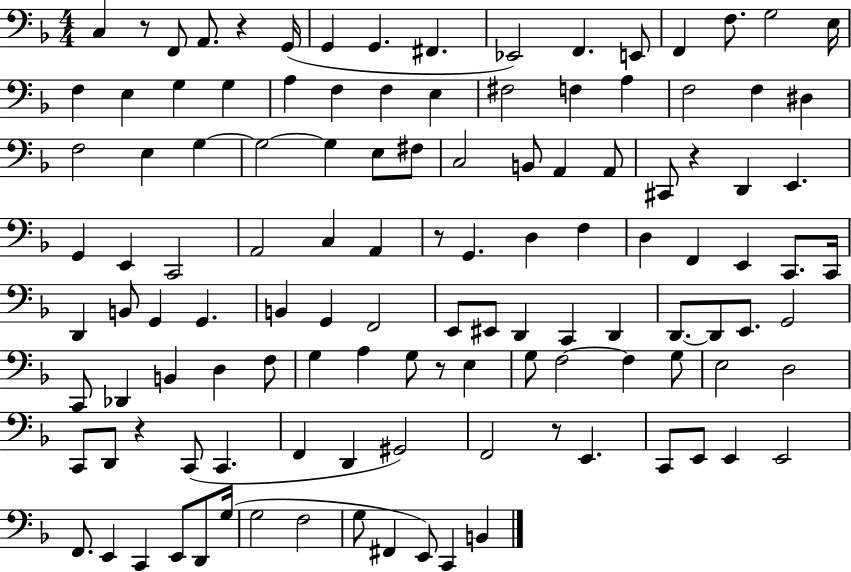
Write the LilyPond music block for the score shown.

{
  \clef bass
  \numericTimeSignature
  \time 4/4
  \key f \major
  c4 r8 f,8 a,8. r4 g,16( | g,4 g,4. fis,4. | ees,2) f,4. e,8 | f,4 f8. g2 e16 | \break f4 e4 g4 g4 | a4 f4 f4 e4 | fis2 f4 a4 | f2 f4 dis4 | \break f2 e4 g4~ | g2~ g4 e8 fis8 | c2 b,8 a,4 a,8 | cis,8 r4 d,4 e,4. | \break g,4 e,4 c,2 | a,2 c4 a,4 | r8 g,4. d4 f4 | d4 f,4 e,4 c,8. c,16 | \break d,4 b,8 g,4 g,4. | b,4 g,4 f,2 | e,8 eis,8 d,4 c,4 d,4 | d,8.~ d,8 e,8. g,2 | \break c,8 des,4 b,4 d4 f8 | g4 a4 g8 r8 e4 | g8 f2~ f4 g8 | e2 d2 | \break c,8 d,8 r4 c,8( c,4. | f,4 d,4 gis,2) | f,2 r8 e,4. | c,8 e,8 e,4 e,2 | \break f,8. e,4 c,4 e,8 d,8 g16( | g2 f2 | g8 fis,4 e,8) c,4 b,4 | \bar "|."
}